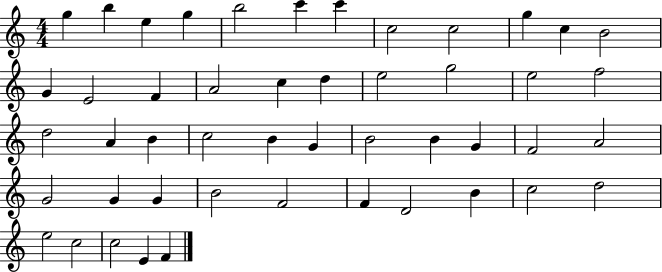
{
  \clef treble
  \numericTimeSignature
  \time 4/4
  \key c \major
  g''4 b''4 e''4 g''4 | b''2 c'''4 c'''4 | c''2 c''2 | g''4 c''4 b'2 | \break g'4 e'2 f'4 | a'2 c''4 d''4 | e''2 g''2 | e''2 f''2 | \break d''2 a'4 b'4 | c''2 b'4 g'4 | b'2 b'4 g'4 | f'2 a'2 | \break g'2 g'4 g'4 | b'2 f'2 | f'4 d'2 b'4 | c''2 d''2 | \break e''2 c''2 | c''2 e'4 f'4 | \bar "|."
}